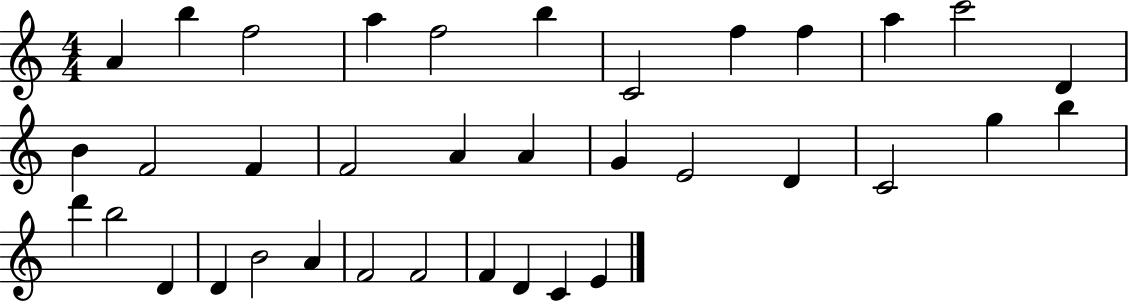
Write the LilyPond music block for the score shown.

{
  \clef treble
  \numericTimeSignature
  \time 4/4
  \key c \major
  a'4 b''4 f''2 | a''4 f''2 b''4 | c'2 f''4 f''4 | a''4 c'''2 d'4 | \break b'4 f'2 f'4 | f'2 a'4 a'4 | g'4 e'2 d'4 | c'2 g''4 b''4 | \break d'''4 b''2 d'4 | d'4 b'2 a'4 | f'2 f'2 | f'4 d'4 c'4 e'4 | \break \bar "|."
}